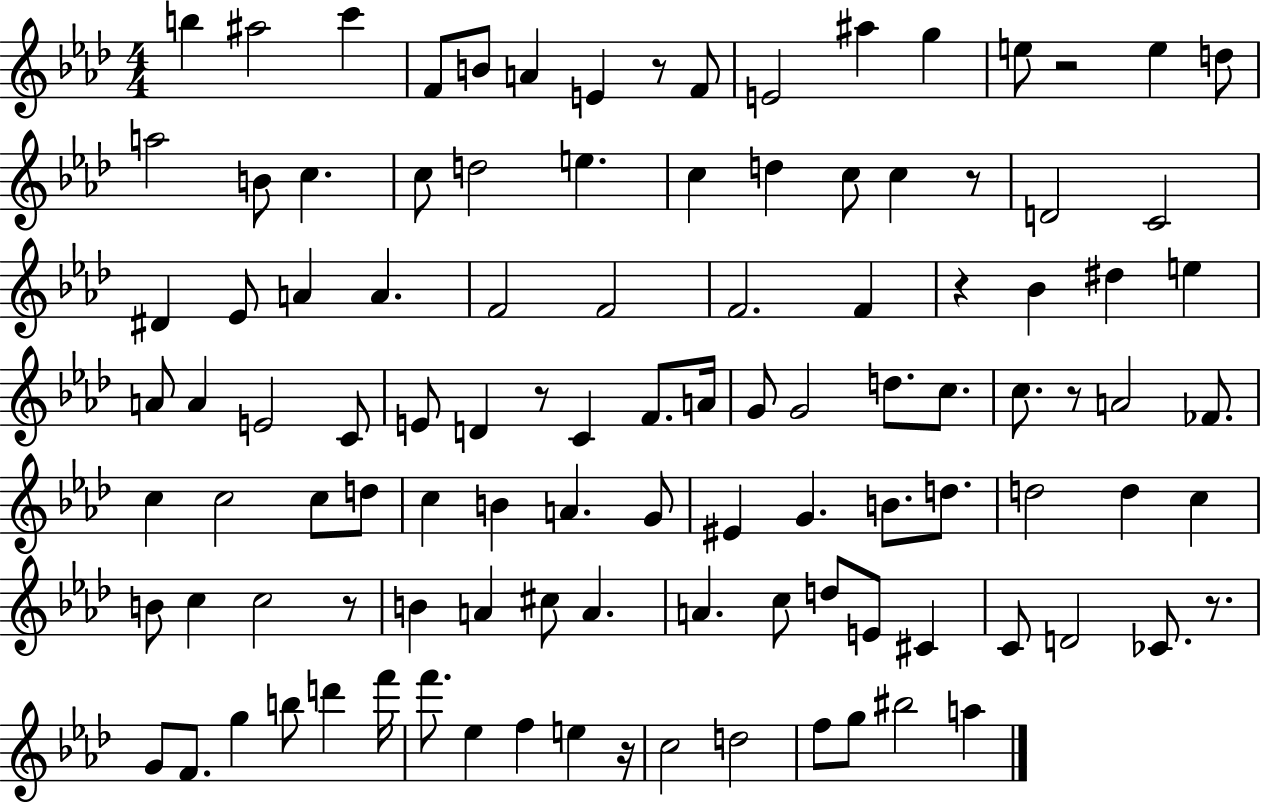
X:1
T:
M:4/4
L:1/8
K:Ab
=b2 ^a4 c'2 | F =B =A2 =E2 z F | =E4 ^a2 g2 | =e z4 =e2 =d |
=a4 =B c3 | c =d4 =e3 | c2 =d2 c c2 z | =D4 C4 |
^D2 E =A2 =A3 | F4 F4 | F6 F2 | z2 B2 ^d2 =e2 |
=A =A2 =E4 C | =E =D2 z C2 F3/2 =A/2 | G G4 =d3/2 c3/2 | c3/2 z =A4 _F3/2 |
c2 c4 c =d | c2 =B2 =A3 G | ^E2 G3 =B3/2 =d3/2 | =d4 =d2 c2 |
=B c2 c4 z | =B2 =A2 ^c =A3 | =A3 c =d =E ^C2 | C =D4 _C3/2 z3/2 |
G F3/2 g2 =b =d'2 f'/2 | f'3/2 e2 f2 =e2 z/2 | c4 =d4 | f g ^b4 =a2 |]